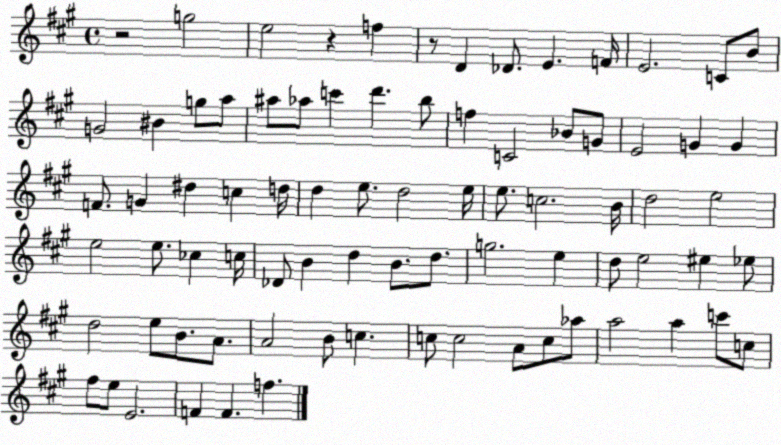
X:1
T:
M:C
L:1/8
K:A
z4 =g4 | e4 z2 =f2 | z D2 _D3/2 E3 =F/2 | E6 =C B |
=G4 ^B2 =g a | ^a _a =c'2 d'3 b | =f2 =C4 _B =G | E4 =G2 =G2 |
=F3/2 =G2 ^d2 =c2 =d/2 | d2 e3/2 d4 e/2 | e3/2 =c6 B/2 | d4 e4 |
e4 e3/2 _c2 =c/2 | _D B2 =d2 B3/2 =d3/2 | =g6 e2 | d e4 ^e2 _e |
d4 e B3/2 A3/2 | A4 B =c3 | =c =c4 A =c _a | a4 a2 =c' =c |
f e E6 | =F2 =F3 =f3 |]